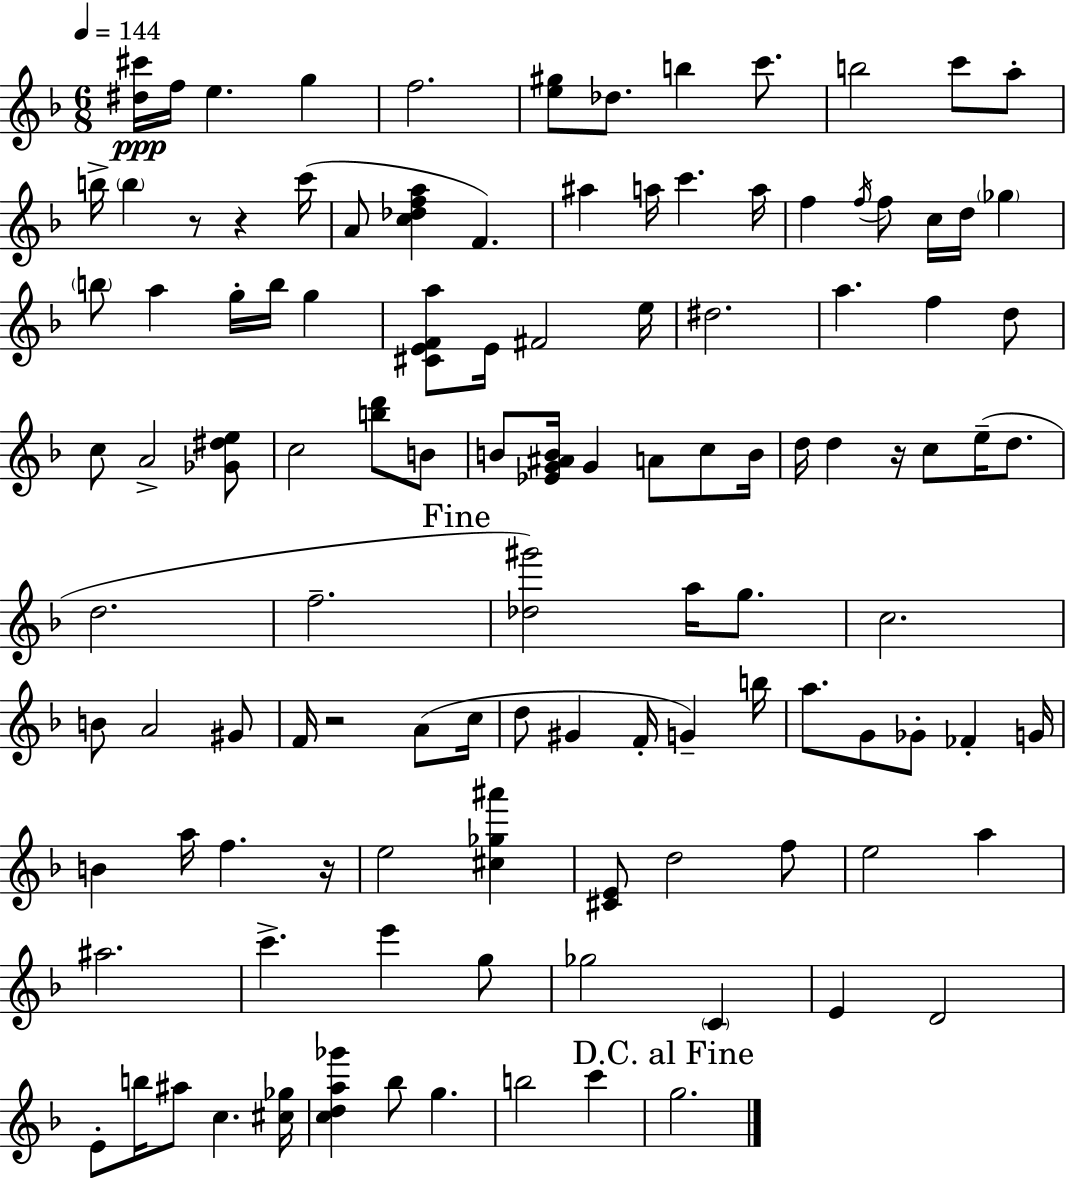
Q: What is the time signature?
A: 6/8